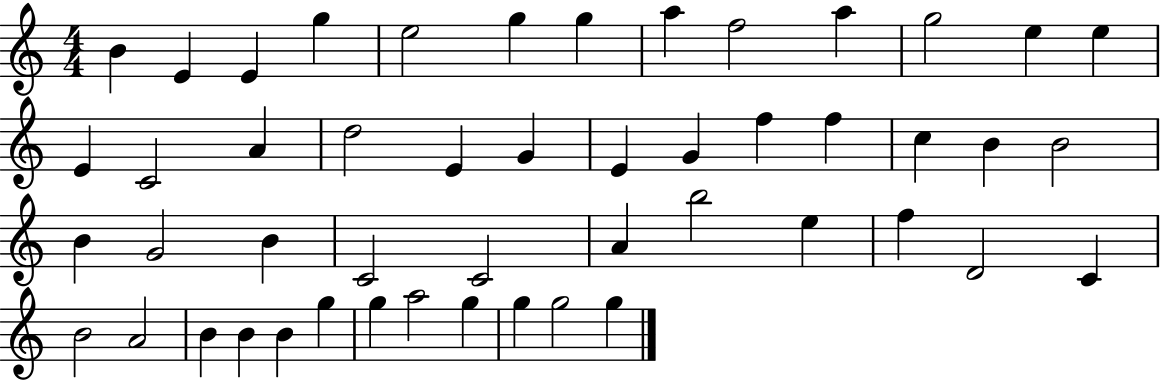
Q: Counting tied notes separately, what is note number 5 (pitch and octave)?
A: E5